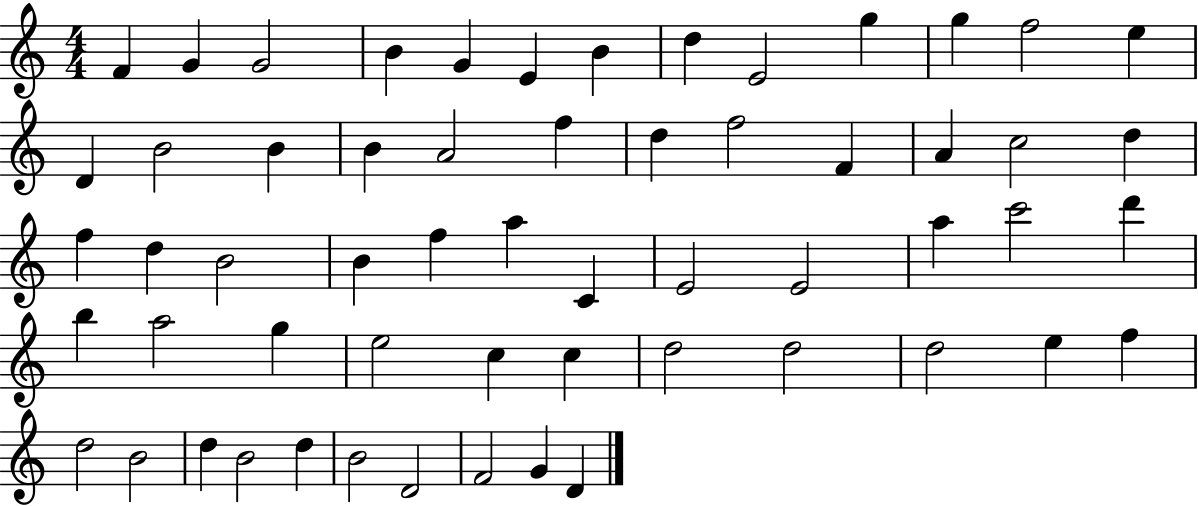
F4/q G4/q G4/h B4/q G4/q E4/q B4/q D5/q E4/h G5/q G5/q F5/h E5/q D4/q B4/h B4/q B4/q A4/h F5/q D5/q F5/h F4/q A4/q C5/h D5/q F5/q D5/q B4/h B4/q F5/q A5/q C4/q E4/h E4/h A5/q C6/h D6/q B5/q A5/h G5/q E5/h C5/q C5/q D5/h D5/h D5/h E5/q F5/q D5/h B4/h D5/q B4/h D5/q B4/h D4/h F4/h G4/q D4/q